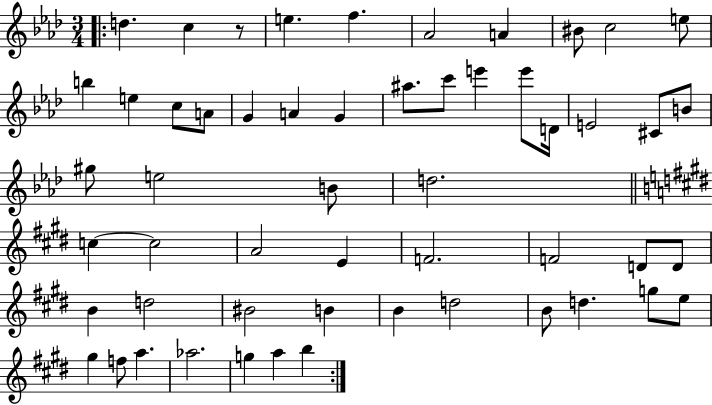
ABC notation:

X:1
T:
M:3/4
L:1/8
K:Ab
|: =d3 c2 z | =e3 f3 | A4 =A2 | ^B c4 =e |
=b2 =e2 c =A | G2 =A2 G2 | ^a3/2 c' =e'2 =e' =D/2 | =E4 ^C =B |
^g =e4 =B | =d6 ||
K:E
=c2- =c4 | A4 E2 | =F6 | =F4 =D =D |
B2 =d4 | ^B4 =B2 | B2 =d4 | B =d3 =g e |
g2 =f a3 | _a6 | =g2 a2 b2 :|